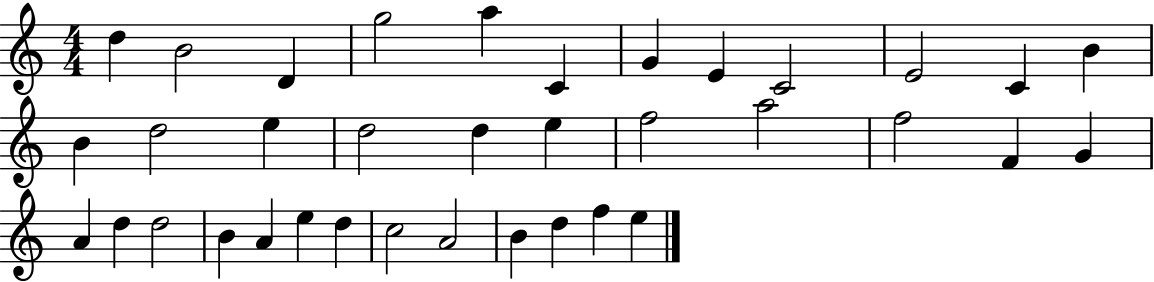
D5/q B4/h D4/q G5/h A5/q C4/q G4/q E4/q C4/h E4/h C4/q B4/q B4/q D5/h E5/q D5/h D5/q E5/q F5/h A5/h F5/h F4/q G4/q A4/q D5/q D5/h B4/q A4/q E5/q D5/q C5/h A4/h B4/q D5/q F5/q E5/q